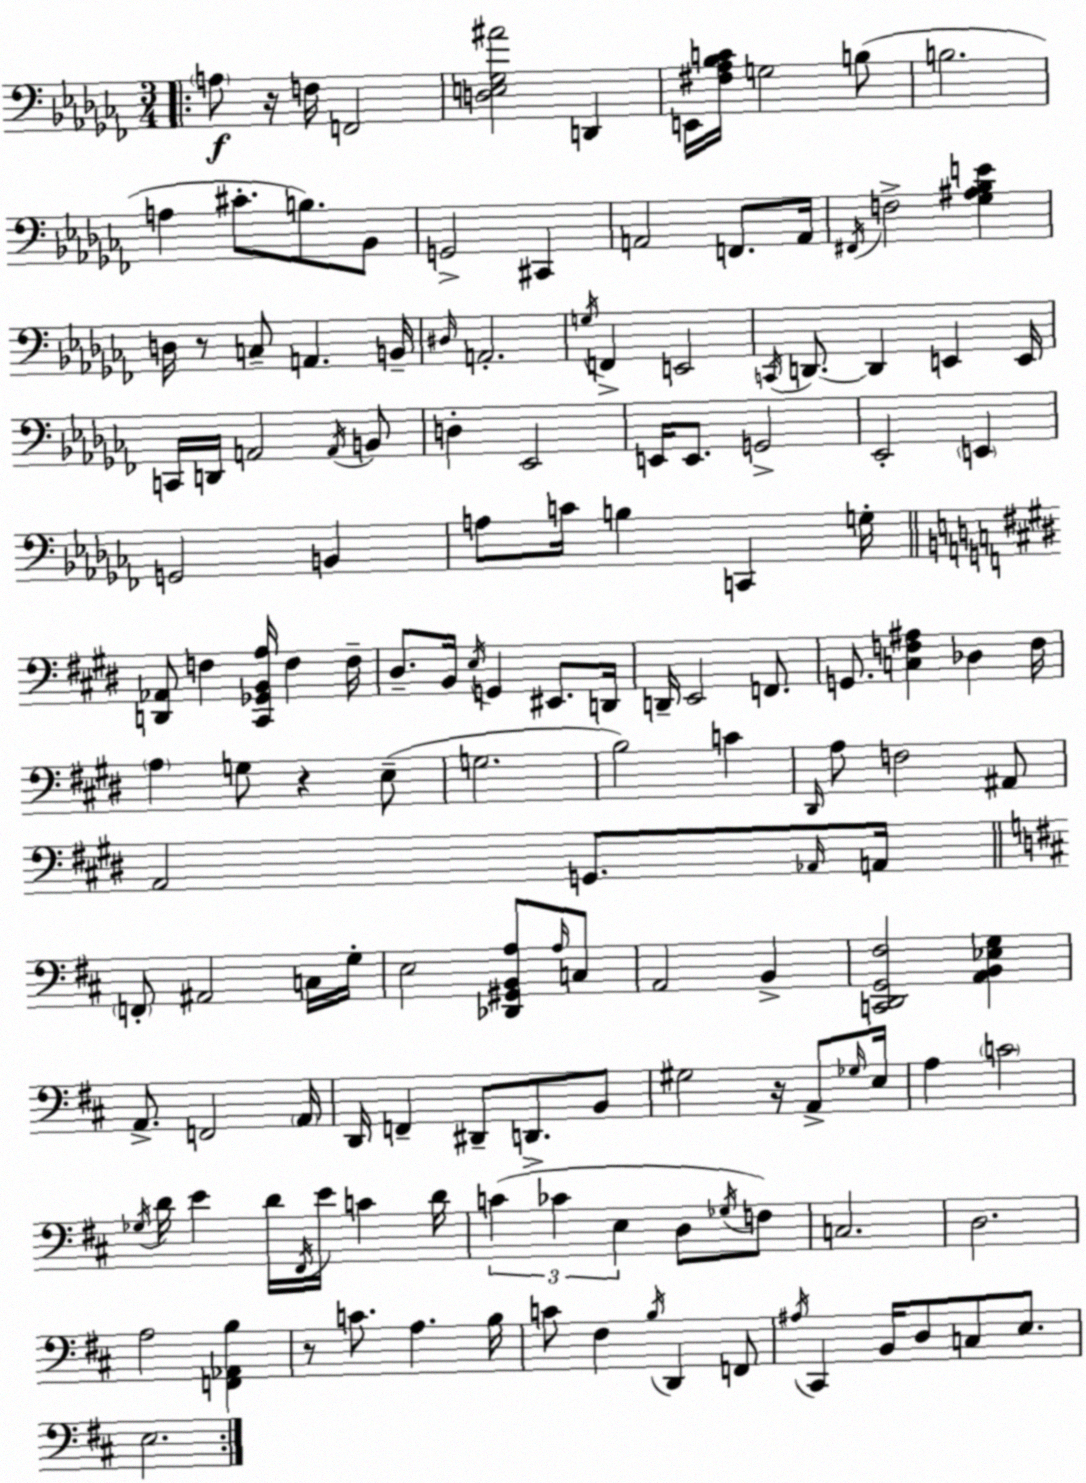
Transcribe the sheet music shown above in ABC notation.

X:1
T:
M:3/4
L:1/8
K:Abm clef=bass
|: !f!=A, z/2 =F,/2 =F,,4 | [=D,=E,G,^A]4 =D,,2 | =E,,/2 [^F,A,B,=C]/2 =G,4 (=B, | =B,6 |
=A,2 .^C3/2 =B,3/2) _B,, | !accent!=G,,4 ^C,,2 | =A,,4 =F,,3/2 =A,,/2 | {/^F,,/2} !accent!=F,4 [G,^A,B,=E]2 |
=D,/2 z !tenuto!=C, =A,,3 !tenuto!=B,,/2 | {^D,/2} .=A,,6 | {/=G,/2} !accent!=F,,2 =E,,4 | {/=C,,/2} =D,,3/2- =D,,2 =E,,2 =E,,/2 |
=C,,/2 =D,,/2 =A,,4 {/=A,,/2} =B,, | .=D,2 E,,4 | =E,,/2 =E,,3/2 !accent!=G,,4 | .E,,4 =E,,2 |
=G,,4 =B,,2 | =A, =C/2 =B,2 =C,,2 .=G,/2 ||
K:E clef=bass
[=D,,_A,,] =F,2 [C,,_G,,B,,=A,]/2 =F,2 !tenuto!=F,/2 | !tenuto!D,3/2 B,,/2 {/E,/2} =G,,2 ^E,,3/2 =D,,/2 | !tenuto!=D,,/2 E,,4 =F,,3/2 | =G,,3/2 [=C,=F,^A,]2 _D,2 =F,/2 |
A,2 =G, z2 (!tenuto!E, | =G,6 | B,4) =C2 | {D,,/2} A, =F,4 ^A,, |
A,,4 =G,,3/2 {_A,,/2} =A,,/2 ||
K:D clef=bass
.=F,, ^A,,4 =C,/2 .G,/2 | E,4 [_D,,^G,,B,,A,] {A,/2} =C, | A,,4 !accent!B,,2 | [=C,,D,,G,,F,]4 [A,,B,,_E,G,]2 |
!accent!A,,3/2 =F,,4 A,,/2 | D,,/2 !tenuto!=F,,2 !tenuto!^D,, !accent!=D,,3/2 B,, | ^G,4 z/2 !accent!A,, {_G,/2} E,/2 | A,2 =C4 |
{/_G,/2} D/2 E2 D/2 {/F,,/2} E/2 =C2 D/2 | (3(=C2 _C2 E,2 D, {/_G,/2} =F,) | =C,6 | D,6 |
A,4 [=F,,_A,,B,]2 | z =C3/2 A,3 B,/2 | =C F,2 {/B,/2} D,,2 =F,, | {/^A,/2} C,,2 B,,/2 D, =C, E,3/2 |
E,6 :|